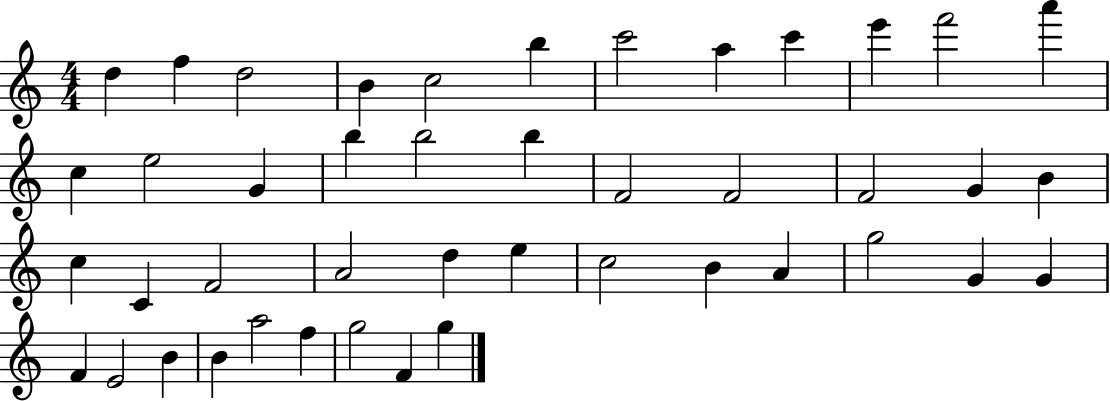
{
  \clef treble
  \numericTimeSignature
  \time 4/4
  \key c \major
  d''4 f''4 d''2 | b'4 c''2 b''4 | c'''2 a''4 c'''4 | e'''4 f'''2 a'''4 | \break c''4 e''2 g'4 | b''4 b''2 b''4 | f'2 f'2 | f'2 g'4 b'4 | \break c''4 c'4 f'2 | a'2 d''4 e''4 | c''2 b'4 a'4 | g''2 g'4 g'4 | \break f'4 e'2 b'4 | b'4 a''2 f''4 | g''2 f'4 g''4 | \bar "|."
}